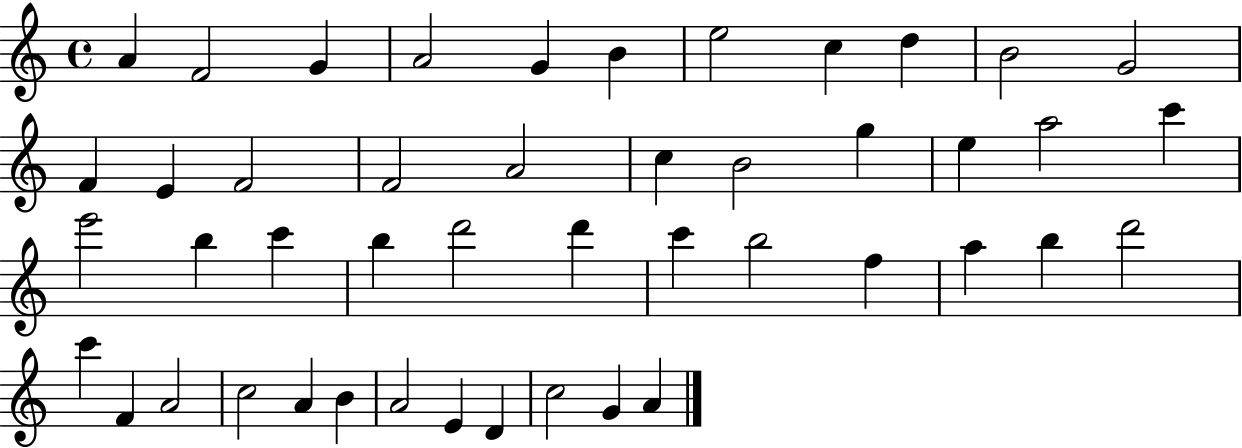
{
  \clef treble
  \time 4/4
  \defaultTimeSignature
  \key c \major
  a'4 f'2 g'4 | a'2 g'4 b'4 | e''2 c''4 d''4 | b'2 g'2 | \break f'4 e'4 f'2 | f'2 a'2 | c''4 b'2 g''4 | e''4 a''2 c'''4 | \break e'''2 b''4 c'''4 | b''4 d'''2 d'''4 | c'''4 b''2 f''4 | a''4 b''4 d'''2 | \break c'''4 f'4 a'2 | c''2 a'4 b'4 | a'2 e'4 d'4 | c''2 g'4 a'4 | \break \bar "|."
}